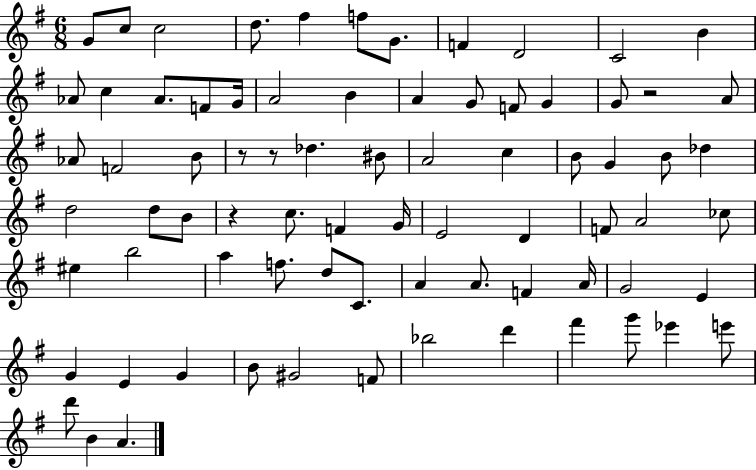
{
  \clef treble
  \numericTimeSignature
  \time 6/8
  \key g \major
  g'8 c''8 c''2 | d''8. fis''4 f''8 g'8. | f'4 d'2 | c'2 b'4 | \break aes'8 c''4 aes'8. f'8 g'16 | a'2 b'4 | a'4 g'8 f'8 g'4 | g'8 r2 a'8 | \break aes'8 f'2 b'8 | r8 r8 des''4. bis'8 | a'2 c''4 | b'8 g'4 b'8 des''4 | \break d''2 d''8 b'8 | r4 c''8. f'4 g'16 | e'2 d'4 | f'8 a'2 ces''8 | \break eis''4 b''2 | a''4 f''8. d''8 c'8. | a'4 a'8. f'4 a'16 | g'2 e'4 | \break g'4 e'4 g'4 | b'8 gis'2 f'8 | bes''2 d'''4 | fis'''4 g'''8 ees'''4 e'''8 | \break d'''8 b'4 a'4. | \bar "|."
}